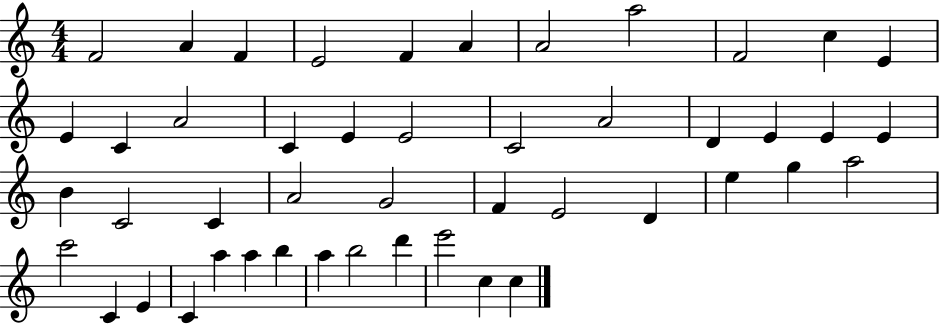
{
  \clef treble
  \numericTimeSignature
  \time 4/4
  \key c \major
  f'2 a'4 f'4 | e'2 f'4 a'4 | a'2 a''2 | f'2 c''4 e'4 | \break e'4 c'4 a'2 | c'4 e'4 e'2 | c'2 a'2 | d'4 e'4 e'4 e'4 | \break b'4 c'2 c'4 | a'2 g'2 | f'4 e'2 d'4 | e''4 g''4 a''2 | \break c'''2 c'4 e'4 | c'4 a''4 a''4 b''4 | a''4 b''2 d'''4 | e'''2 c''4 c''4 | \break \bar "|."
}